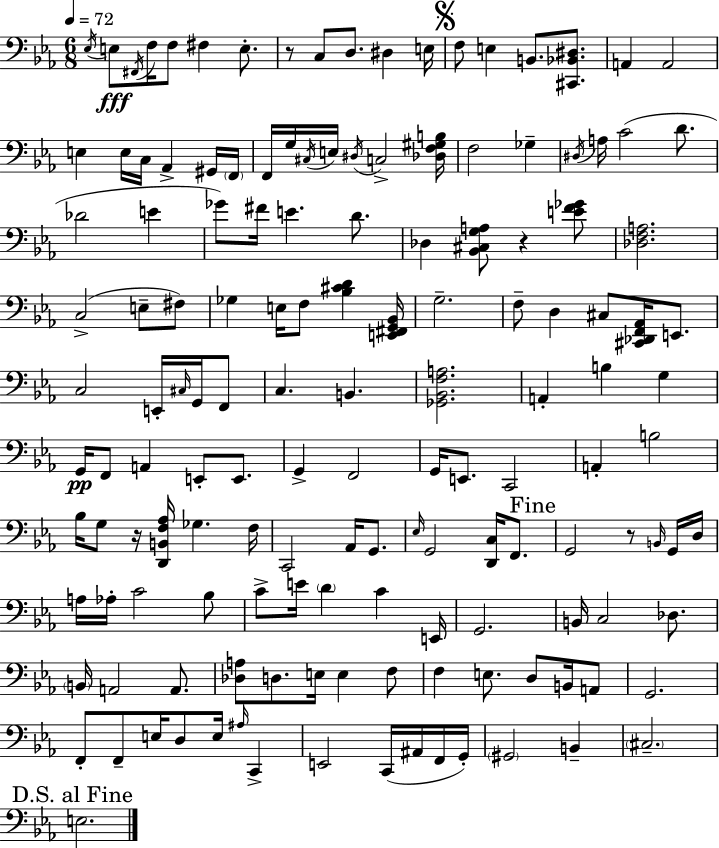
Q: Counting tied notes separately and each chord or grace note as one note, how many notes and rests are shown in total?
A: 146